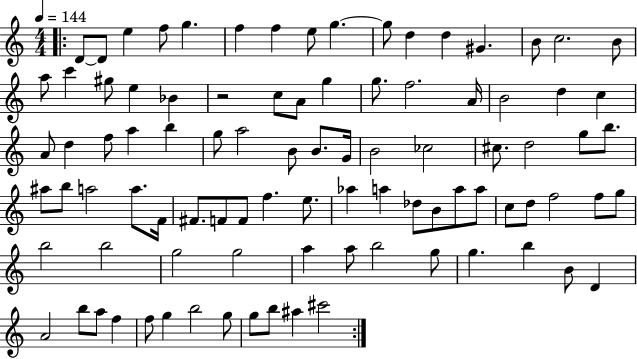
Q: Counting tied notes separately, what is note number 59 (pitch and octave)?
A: Db5